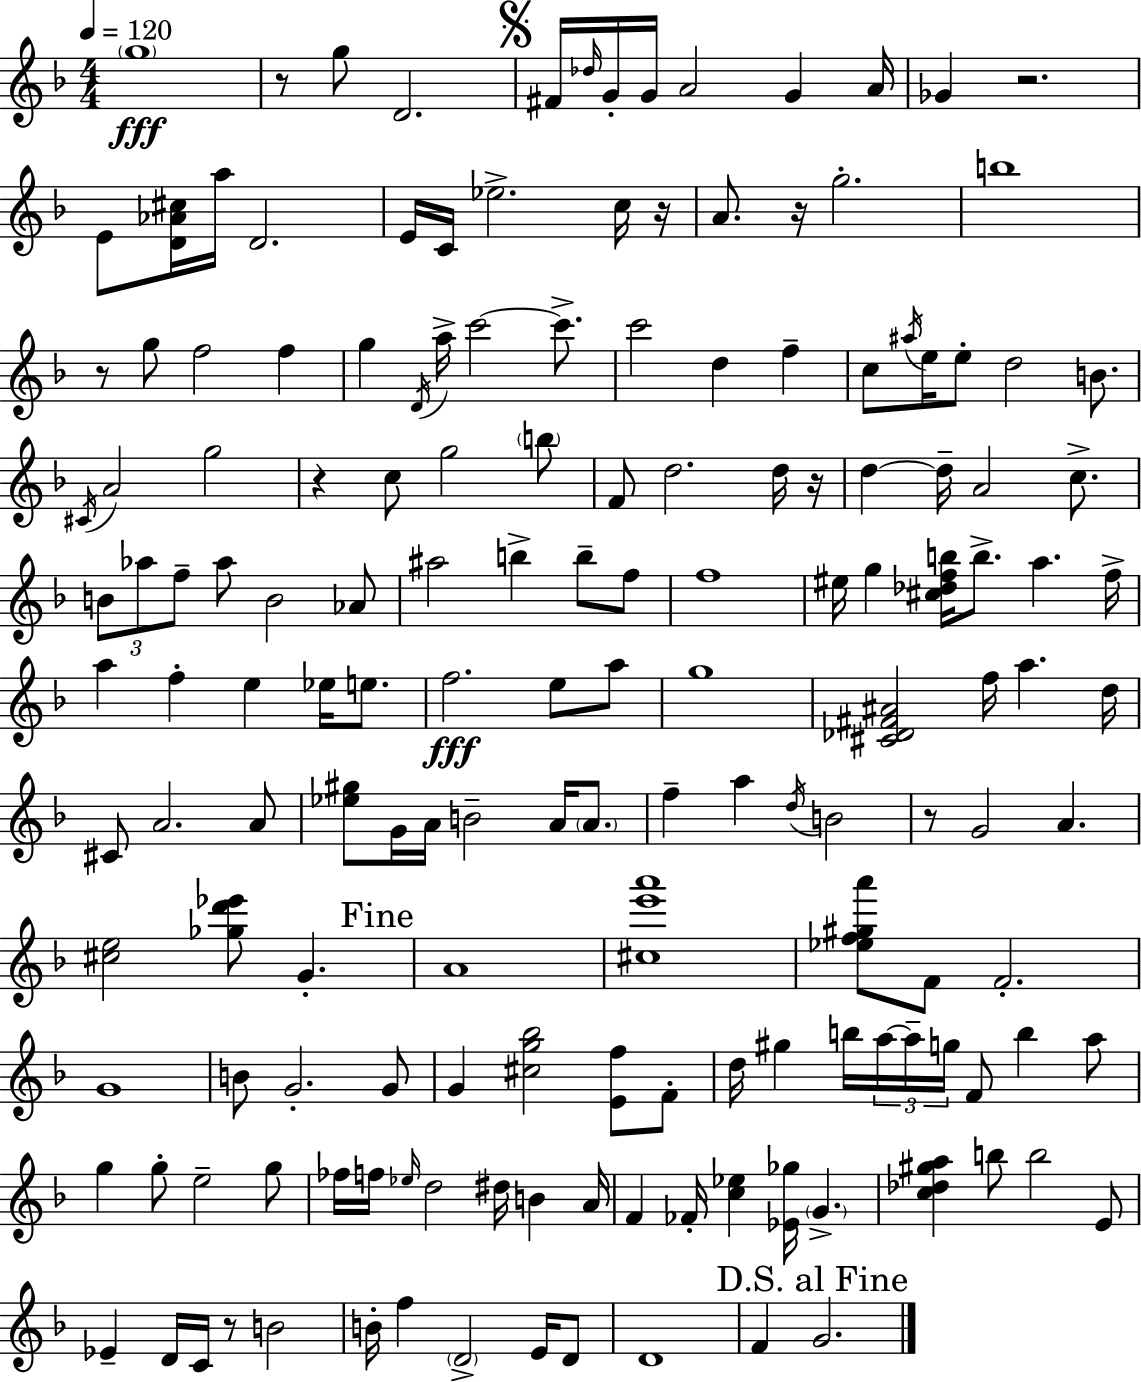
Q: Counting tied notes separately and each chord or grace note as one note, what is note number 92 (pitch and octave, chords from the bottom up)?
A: F5